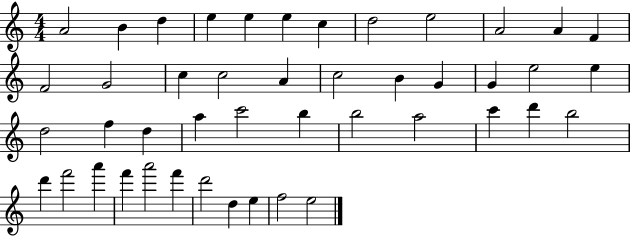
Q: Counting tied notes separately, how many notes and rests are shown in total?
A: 45